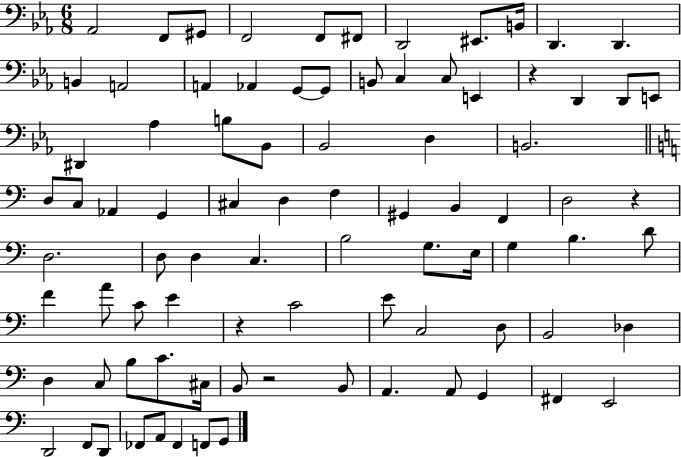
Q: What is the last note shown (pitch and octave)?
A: G2